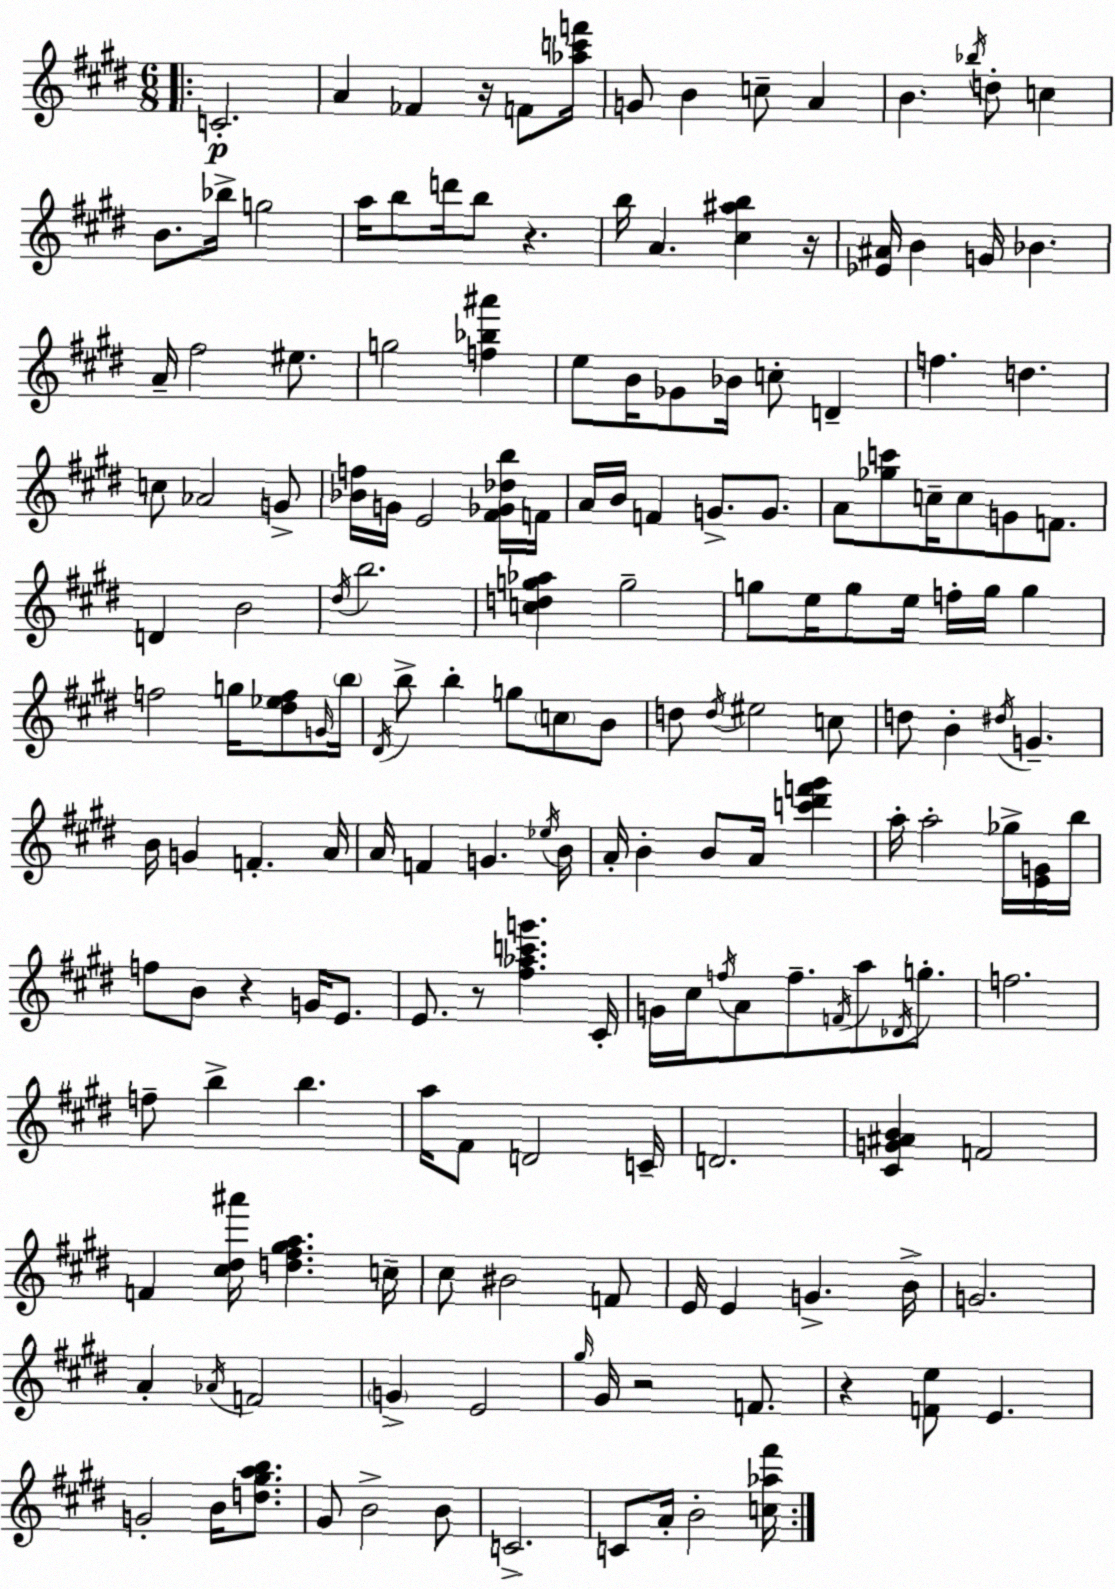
X:1
T:
M:6/8
L:1/8
K:E
|: !p!.=C6 | A2 _F2 z/2 =F [_a=c'=f']/2 | =G B2 !tenuto!=c A2 | B3 {/_b/2} .=d =c2 |
B3/2 !accent!_b/2 =g4 | a/2 b =d'/2 b z3 | b/2 A3 [c^ab]2 z/2 | [_E^A]/2 B2 =G/2 _B3 |
!tenuto!A/2 f4 ^e3/2 | =g4 [=f_b^a']2 | e B/2 _G _B/2 .=c !tenuto!=D2 | =f3 =d3 |
=c _A4 !accent!=G | [_B=f]/2 =G/2 E4 [^F_G_d=b]/2 =F/2 | A/2 B/2 =F2 !accent!=G3/2 =G3/2 | A [_g=c'] !tenuto!=c/2 =c =G =F3/2 |
=D2 B4 | {/d/2} b6 | [=c=d=g_a]2 !tenuto!=g4 | =g e/2 =g e/2 .=f/2 =g/2 =g2 |
=f4 =g/2 [d_e=f] {=G/2} b/2 | {/D/2} !accent!b .b2 =g =c B | =d {/=d/2} ^e4 =c | =d .B2 {/^d/2} !tenuto!=G3 |
B/2 =G2 .=F3 A/2 | A/2 =F2 =G3 {/_e/2} B/2 | .A/2 .B2 B A/2 [=c'd'=f'g']2 | .a/2 .a4 !accent!_g/2 [E=G]/2 b/2 |
=f B z2 =G/2 E3/2 | E3/2 z [f_a=c'=g']3 .^C/2 | =G/2 c/2 {/=f/2} A !tenuto!=f3/2 {/=F/2} a {/_D/2} .=g3/2 | =f6 |
!tenuto!=f !accent!b2 b3 | a/2 F =D4 !tenuto!=C/2 | =D6 | [C=G^AB]2 =F4 |
=F2 [cd^a']/2 [=d^fg=a]3 !tenuto!=c/2 | c ^B4 =F | E/2 E2 !accent!=G3 !accent!B/2 | =G6 |
.A2 {/_A/2} =F4 | !accent!=G2 E4 | {g/2} G/2 z4 =F3/2 | z2 [=Fe] E3 |
.=G4 B/2 [=d^gab]3/2 | G !accent!B4 B | !accent!=C6 | =C .A/2 .B4 [=c_af']/2 :|